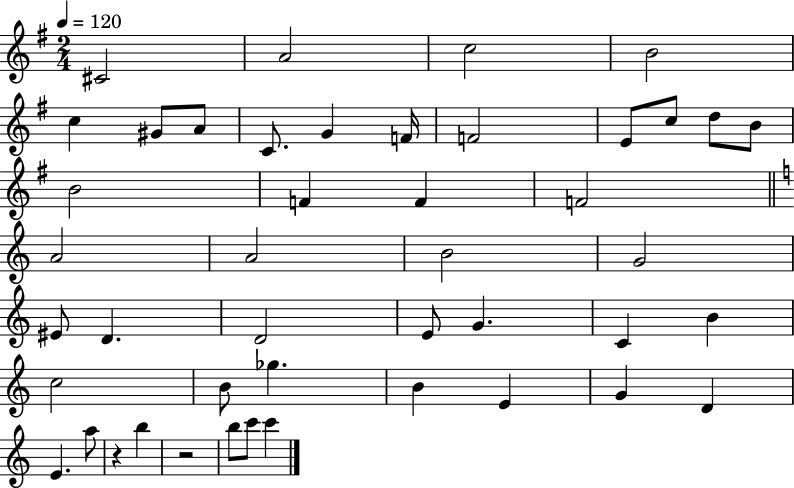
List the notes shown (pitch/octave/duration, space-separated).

C#4/h A4/h C5/h B4/h C5/q G#4/e A4/e C4/e. G4/q F4/s F4/h E4/e C5/e D5/e B4/e B4/h F4/q F4/q F4/h A4/h A4/h B4/h G4/h E#4/e D4/q. D4/h E4/e G4/q. C4/q B4/q C5/h B4/e Gb5/q. B4/q E4/q G4/q D4/q E4/q. A5/e R/q B5/q R/h B5/e C6/e C6/q